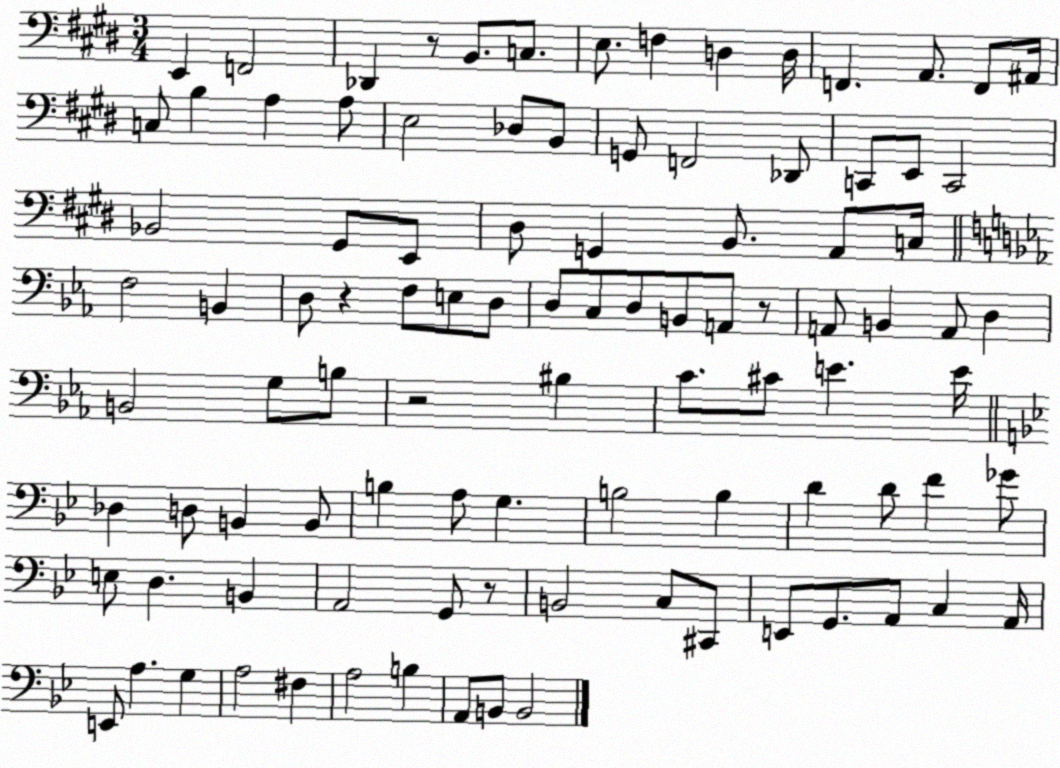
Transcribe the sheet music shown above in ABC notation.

X:1
T:
M:3/4
L:1/8
K:E clef=bass
E,,2 =F,,4 | _D,,2 z B,,3/2 =C,3/2 | E,3/2 =F,2 =D,2 =D,/2 | =F,,3 A,,3/2 =F,, ^A,,/2 |
=C, B,2 A,2 A, | E,4 _D, B,, | =G,, =F,,4 _D,, | =C,, E,, =C,,4 |
_B,,4 G,, E,, | D, =G,,2 B,,3/2 A,, =C,/2 ||
K:Eb clef=bass
F,4 =B,,2 | D, z2 F, =E, D, | D, C, D, =B,, =A,, z | =A,, =B,,2 =A,, D,2 |
=B,,4 G, =B, | z4 ^B,2 | C3/2 ^C =E3 =E/2 ||
K:Bb clef=bass
_D,2 =D, =B,,2 =B,, | =B,2 A, G,3 | =B,4 =B,2 | D2 D F2 _G |
=E, D,3 =B,,2 | A,,4 G,, z | =B,,4 C, ^C,, | =E,, G,,3/2 A,, C,2 A,,/2 |
=E,, A,3 G,2 | A,4 ^F,2 | A,4 =B,2 | A,, =B,, =B,,4 |]